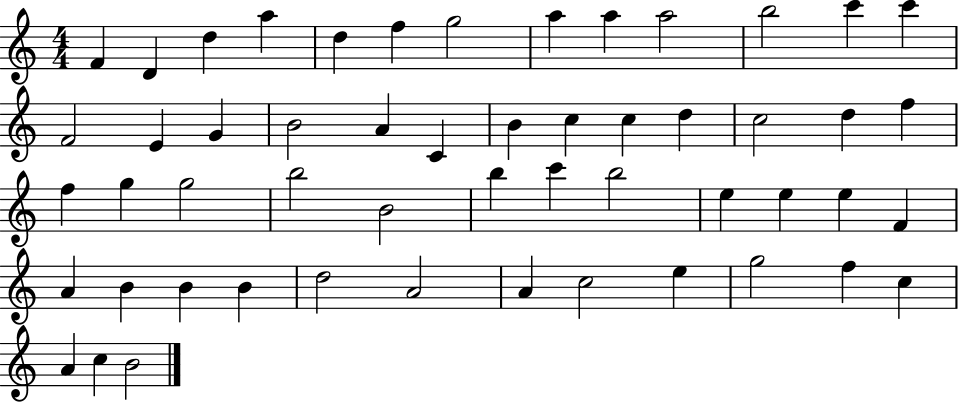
{
  \clef treble
  \numericTimeSignature
  \time 4/4
  \key c \major
  f'4 d'4 d''4 a''4 | d''4 f''4 g''2 | a''4 a''4 a''2 | b''2 c'''4 c'''4 | \break f'2 e'4 g'4 | b'2 a'4 c'4 | b'4 c''4 c''4 d''4 | c''2 d''4 f''4 | \break f''4 g''4 g''2 | b''2 b'2 | b''4 c'''4 b''2 | e''4 e''4 e''4 f'4 | \break a'4 b'4 b'4 b'4 | d''2 a'2 | a'4 c''2 e''4 | g''2 f''4 c''4 | \break a'4 c''4 b'2 | \bar "|."
}